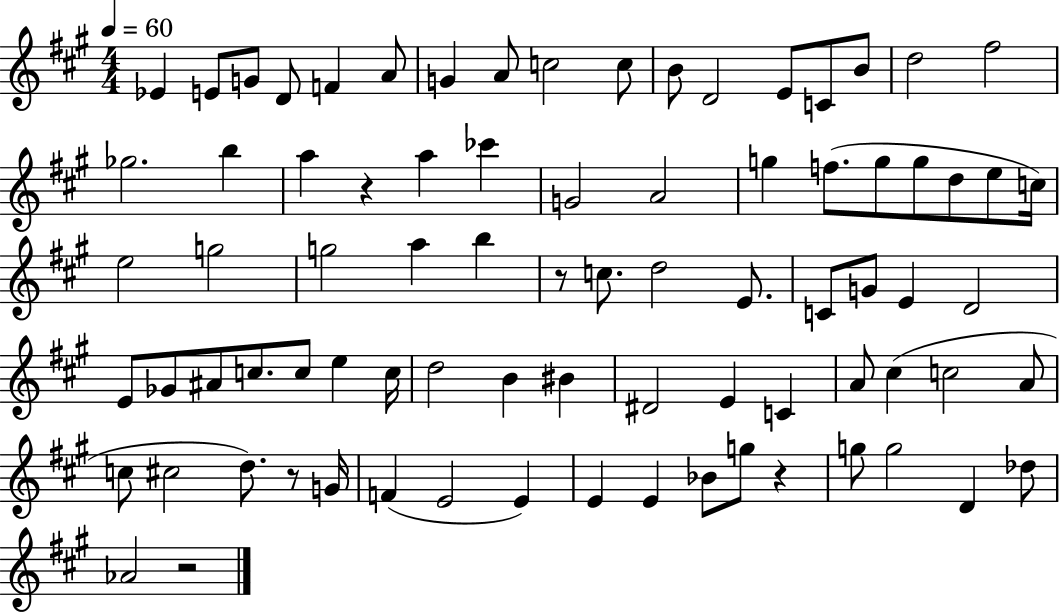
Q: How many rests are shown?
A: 5